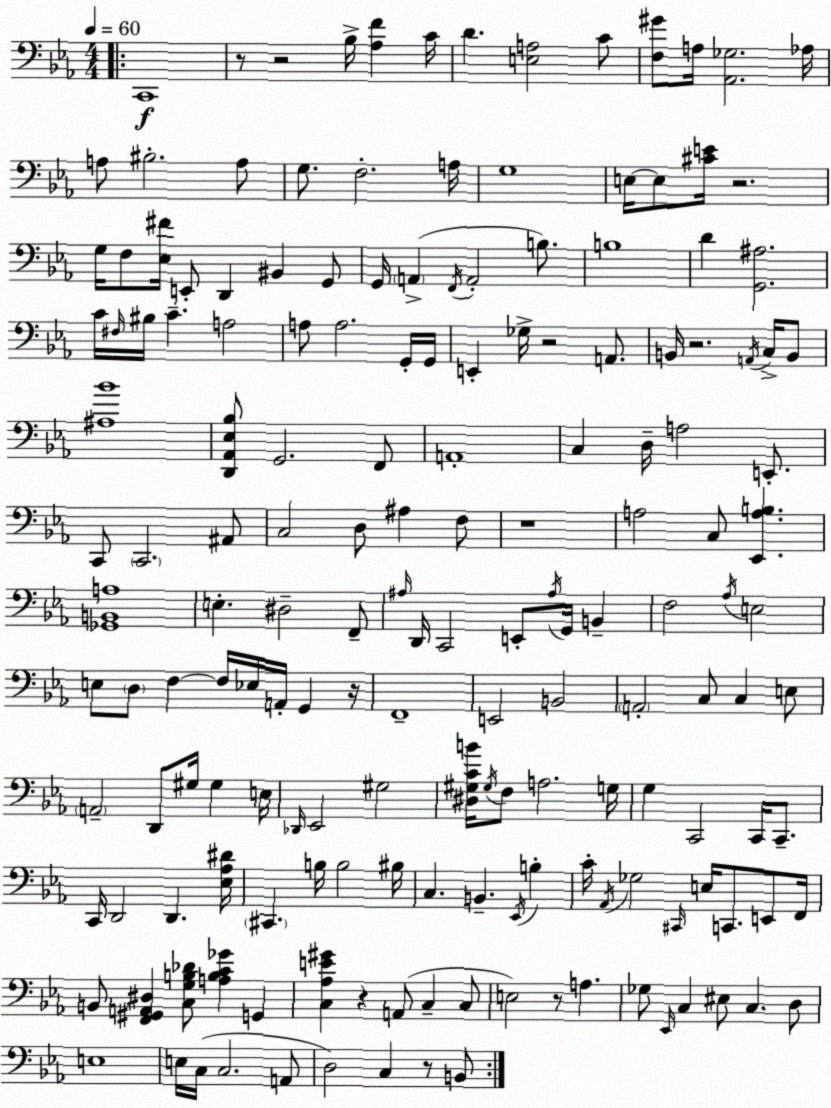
X:1
T:
M:4/4
L:1/8
Q:1/4=60
K:Eb clef=bass
|: !f!C,,8 | z z4 !accent!B,/2 [A,F]2 C/2 | D3 [=E,=A,]4 C | [F,^G] =A,/2 [_A,,_G,]6 _A,/2 |
=A, .^B,6 =A, | G,3/2 .F,6 =A,/2 | G,8 | =E,/2- =E, [^C=E]/2 z6 |
G,/2 F, [E,^F]/2 .=E,, D,,2 ^B,,2 G,, | G,,/2 (!accent!=A,,2 {/F,,/2} .=A,,4 =B,3/2) | =B,8 | D2 [G,,^A,]6 |
C/2 {^F,/2} ^B,/2 !tenuto!C3 =A,4 | =A, =A,6 .G,,/2 G,,/2 | .=E,,2 !accent!_G,/2 z4 =A,,3/2 | =B,,/2 z6 {/=A,,/2} !accent!C,/2 =B,, |
[^A,B]8 | [D,,A,,E,B,] G,,6 F,, | .=A,,8 | C,2 !tenuto!D,/2 =A,4 .=E,,3/2 |
C,, C,,6 ^A,, | C,4 D, ^A,2 F, | z8 | =A,4 C, [E,,=A,=B,]3 |
[_G,,=B,,=A,]8 | .=E,3 !tenuto!^D,4 !tenuto!F,, | {^A,/2} D,,/2 C,,4 .=E,, {/^A,/2} G,,/2 !tenuto!=B,,2 | F,4 {/A,/2} =E,4 |
=E, D, F,2- F,/2 _E,/2 .=A,,/2 G,,2 z/2 | !tenuto!F,,8 | =E,,4 =B,,4 | .=A,,4 C, C,2 =E, |
!tenuto!=A,,4 D,, ^G,/2 ^G,2 =E,/2 | {_D,,/2} E,,4 ^G,4 | [^D,^G,C=B]/2 {/^G,/2} F, =A,6 =G,/2 | G,2 C,,4 C,,/2 !tenuto!C,,3/2 |
C,,/2 D,,4 D,,3 [E,A,^D]/2 | ^C,,3 =B,/2 =B,4 ^B,/2 | C,3 !tenuto!=B,,3 {/E,,/2} .=B,2 | .C/2 {/A,,/2} _G,4 {^C,,/2} =E,/2 =C,,3/2 =E,, F,,/2 |
=B,, [F,,^G,,=A,,^D,]2 [C,=G,=B,_D] [=A,=B,C_G]2 =G,,2 | [C,A,=E^G]2 z2 (=A,, !tenuto!C,2 C, | =E,4) z =A,3 | _G, {E,,/2} C,2 ^E, C,3 D, |
=E,8 | =E,/2 (C,/2 C,6 =A,, | D,4) C,2 z =B,, :|